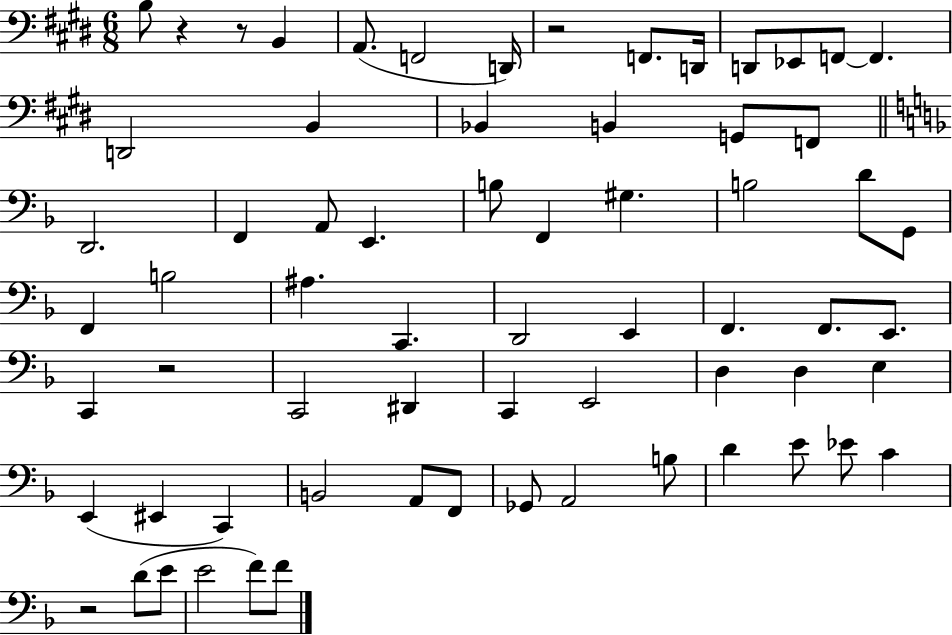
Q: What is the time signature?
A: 6/8